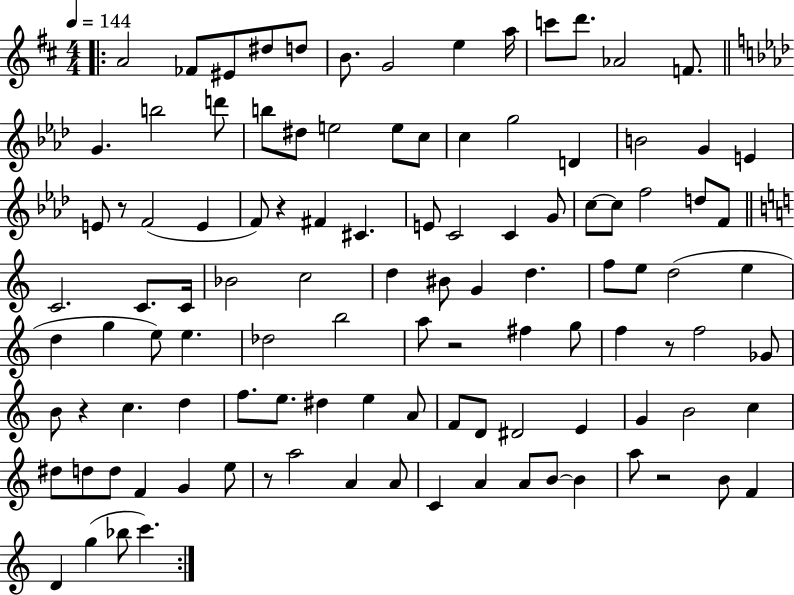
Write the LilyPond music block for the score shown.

{
  \clef treble
  \numericTimeSignature
  \time 4/4
  \key d \major
  \tempo 4 = 144
  \repeat volta 2 { \bar ".|:" a'2 fes'8 eis'8 dis''8 d''8 | b'8. g'2 e''4 a''16 | c'''8 d'''8. aes'2 f'8. | \bar "||" \break \key aes \major g'4. b''2 d'''8 | b''8 dis''8 e''2 e''8 c''8 | c''4 g''2 d'4 | b'2 g'4 e'4 | \break e'8 r8 f'2( e'4 | f'8) r4 fis'4 cis'4. | e'8 c'2 c'4 g'8 | c''8~ c''8 f''2 d''8 f'8 | \break \bar "||" \break \key a \minor c'2. c'8. c'16 | bes'2 c''2 | d''4 bis'8 g'4 d''4. | f''8 e''8 d''2( e''4 | \break d''4 g''4 e''8) e''4. | des''2 b''2 | a''8 r2 fis''4 g''8 | f''4 r8 f''2 ges'8 | \break b'8 r4 c''4. d''4 | f''8. e''8. dis''4 e''4 a'8 | f'8 d'8 dis'2 e'4 | g'4 b'2 c''4 | \break dis''8 d''8 d''8 f'4 g'4 e''8 | r8 a''2 a'4 a'8 | c'4 a'4 a'8 b'8~ b'4 | a''8 r2 b'8 f'4 | \break d'4 g''4( bes''8 c'''4.) | }
}